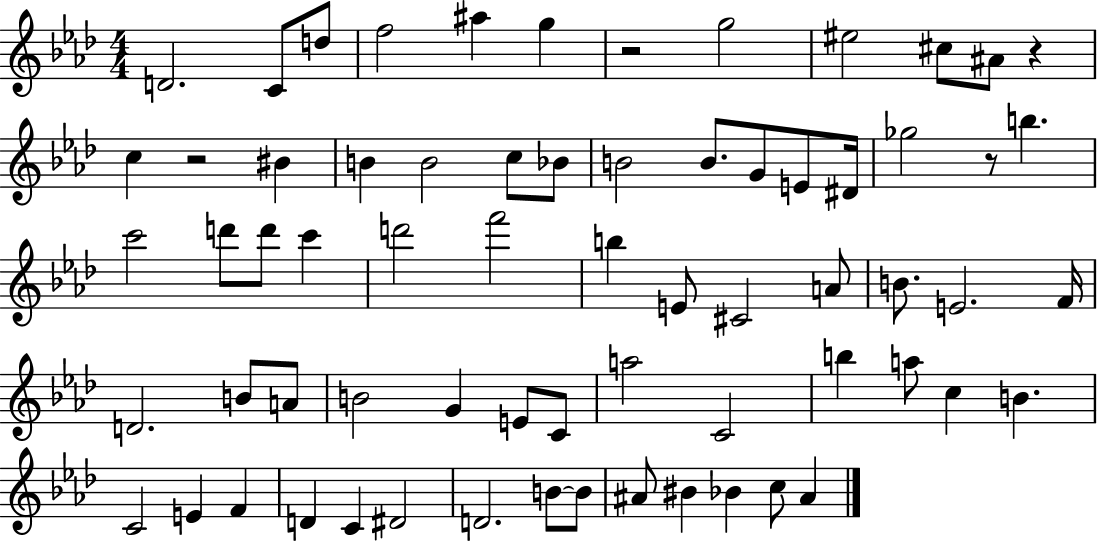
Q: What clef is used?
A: treble